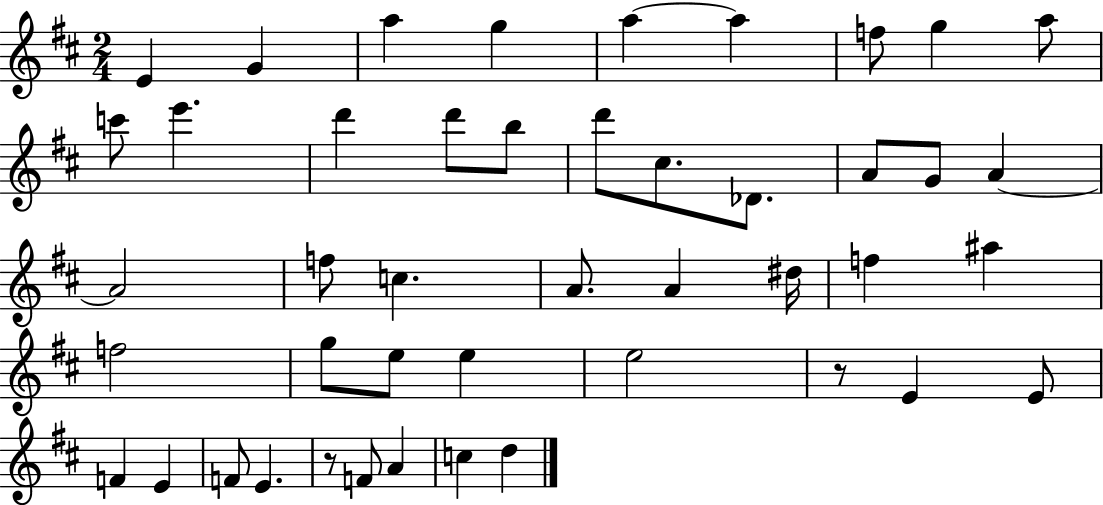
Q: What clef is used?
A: treble